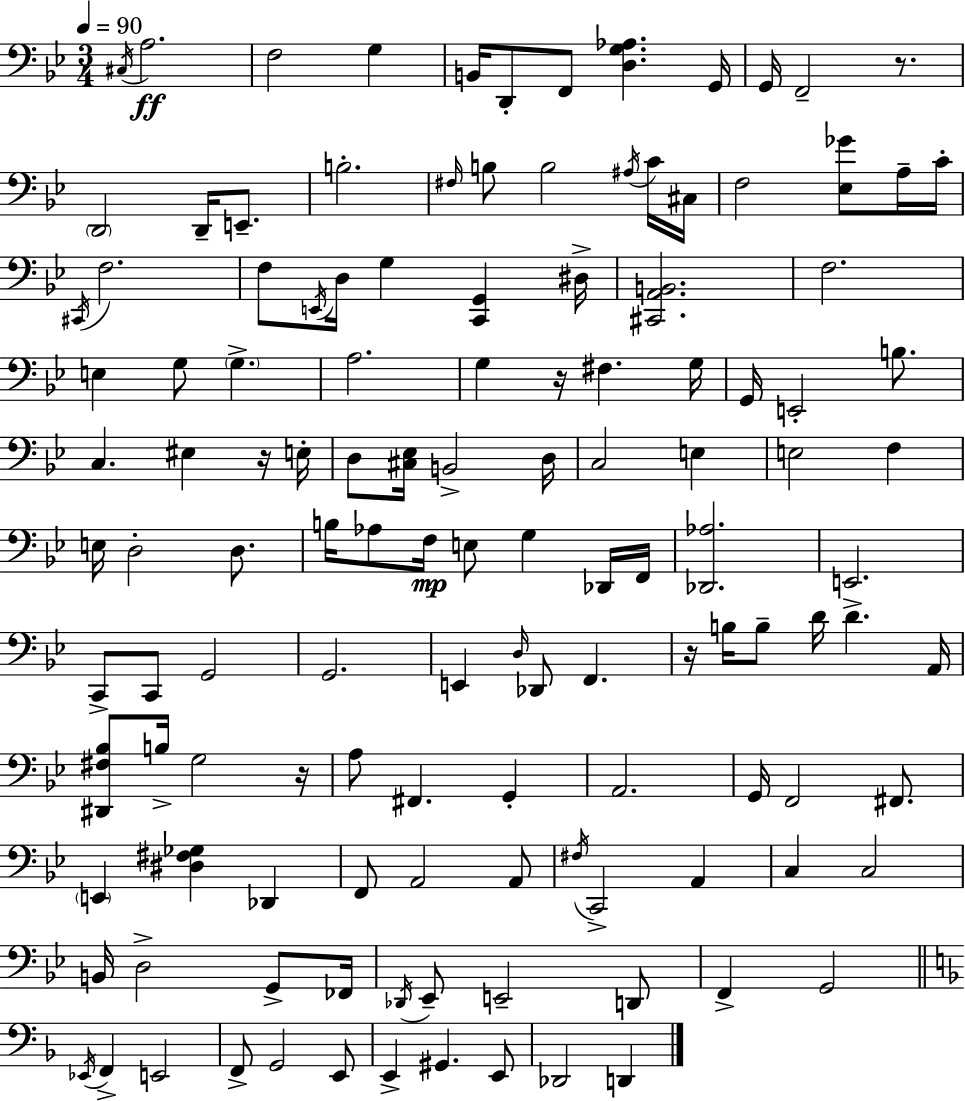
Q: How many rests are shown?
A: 5